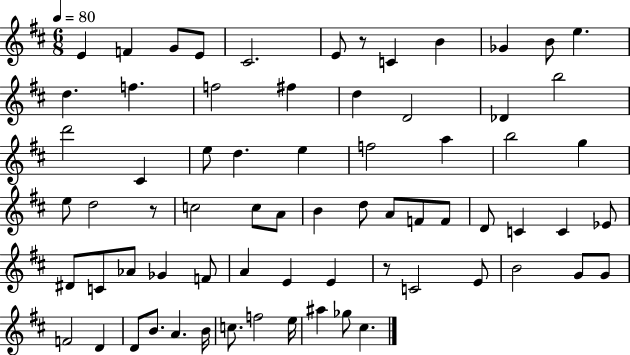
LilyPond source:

{
  \clef treble
  \numericTimeSignature
  \time 6/8
  \key d \major
  \tempo 4 = 80
  e'4 f'4 g'8 e'8 | cis'2. | e'8 r8 c'4 b'4 | ges'4 b'8 e''4. | \break d''4. f''4. | f''2 fis''4 | d''4 d'2 | des'4 b''2 | \break d'''2 cis'4 | e''8 d''4. e''4 | f''2 a''4 | b''2 g''4 | \break e''8 d''2 r8 | c''2 c''8 a'8 | b'4 d''8 a'8 f'8 f'8 | d'8 c'4 c'4 ees'8 | \break dis'8 c'8 aes'8 ges'4 f'8 | a'4 e'4 e'4 | r8 c'2 e'8 | b'2 g'8 g'8 | \break f'2 d'4 | d'8 b'8. a'4. b'16 | c''8. f''2 e''16 | ais''4 ges''8 cis''4. | \break \bar "|."
}